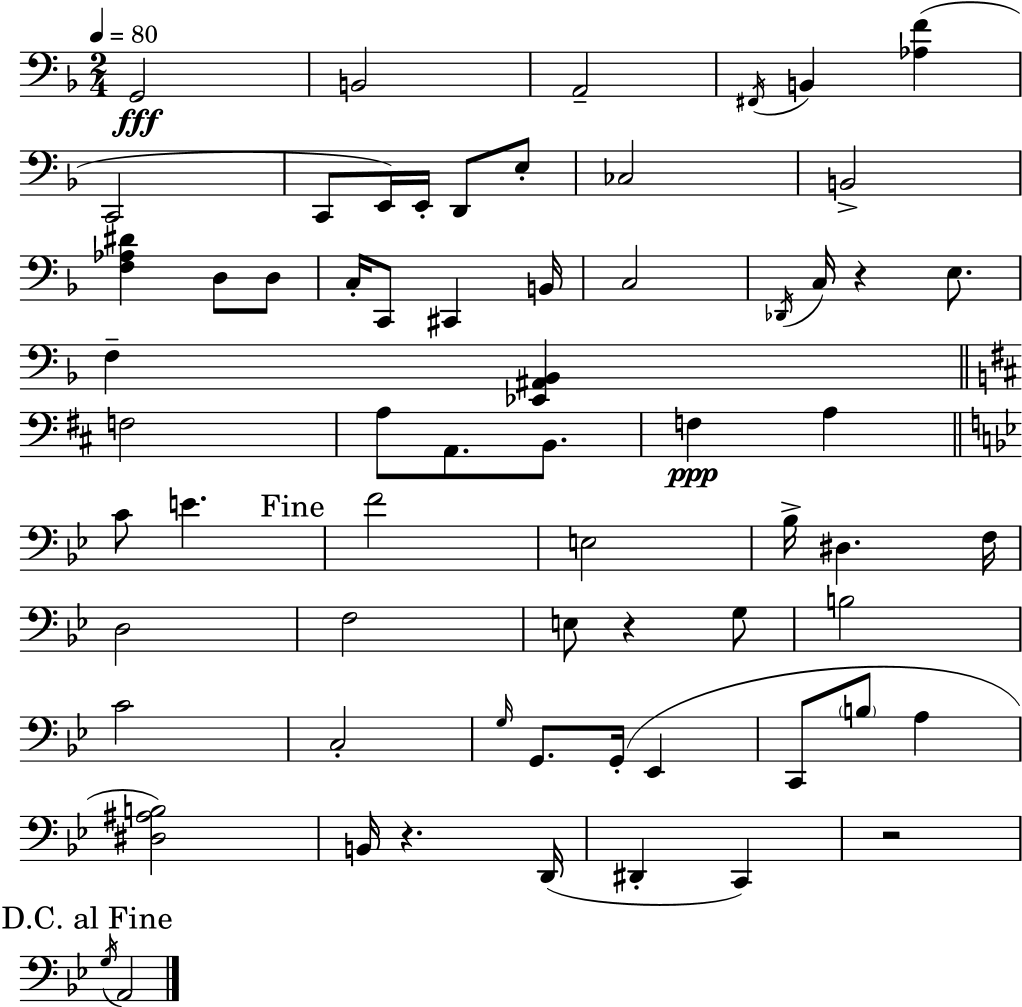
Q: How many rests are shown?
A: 4